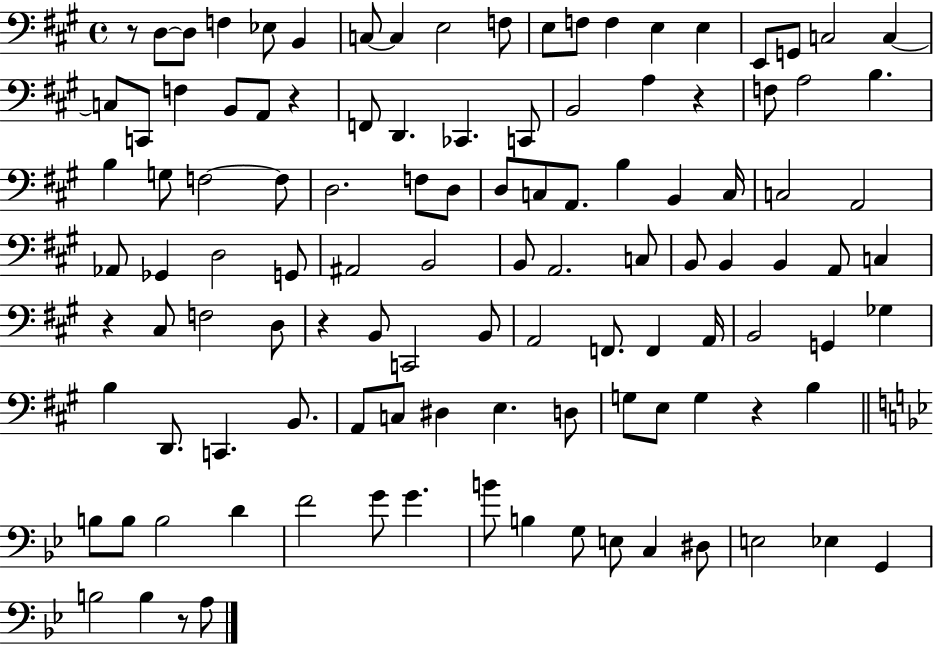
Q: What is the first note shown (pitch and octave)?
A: D3